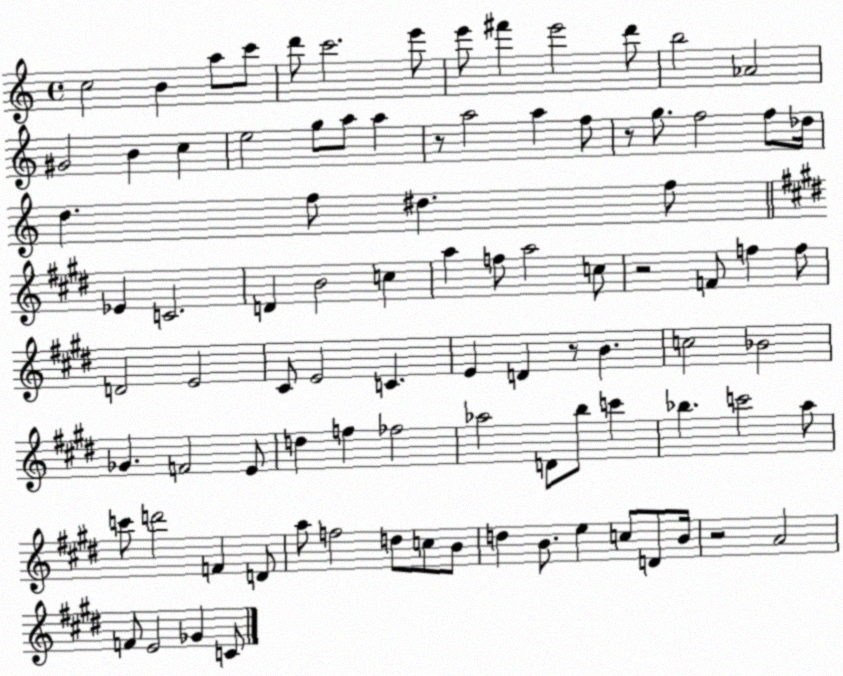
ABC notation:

X:1
T:
M:C
L:1/8
K:C
c4 B2 a c' | d' c'6 e' | e' ^f'2 e'4 d' | b4 _A4 |
^G4 B2 c2 | e4 g a a2 | z a4 a2 f | z g3/2 f4 f _d/2 |
d3 f ^d3 f ||
K:E
_E2 =C6 | =D2 B4 =c2 | a2 =f a4 =c | z4 =F =f2 =f |
=D4 E4 | C E4 =C3 | E2 =D2 z B3 | =c4 _B4 |
_G3 =F4 E | =d2 =f2 _f4 | _a4 =D b =c'2 | _b3 =c'4 a |
=c' =d'4 =F2 =D | a =f4 =d =c B | =d2 B3/2 e2 =c =D B/2 | z4 A4 |
=F E4 _G2 =C |]